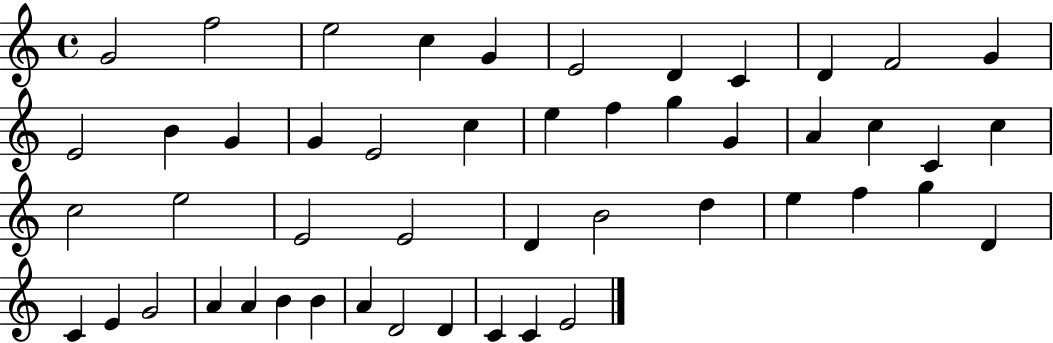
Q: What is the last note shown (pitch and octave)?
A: E4